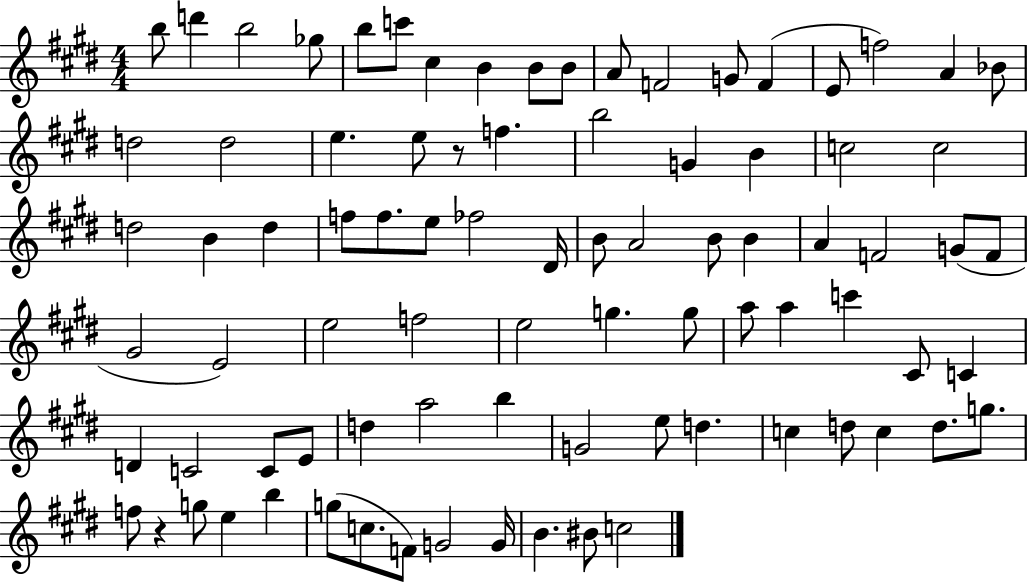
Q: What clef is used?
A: treble